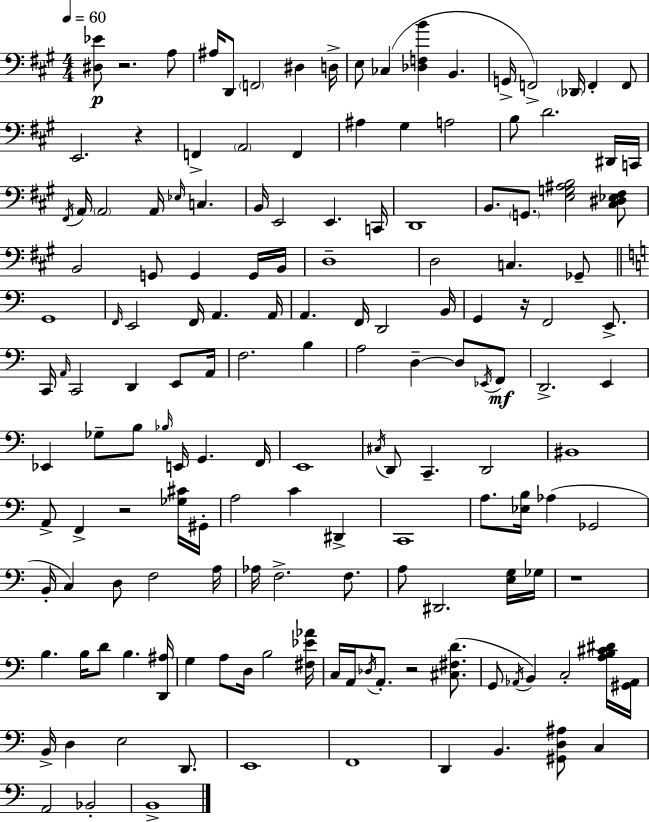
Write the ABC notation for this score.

X:1
T:
M:4/4
L:1/8
Q:1/4=60
K:A clef=bass
!p![^D,_E] z6 A, | ^A,/2 D,, =F,,4 ^D,2 !accent!=D,/2 | E, (_C,2 [_D,=F,B]2 B,,3 | !accent!=G,,/2 !accent!=F,,4) _D,,/2 .=F,,2 =F,, |
E,,6 z2 | !accent!=F,,2 A,,4 =F,,2 | ^A,2 G,2 =A,4 | B, D6 ^D,,/2 =C,,/2 |
{/F,,/2} A,,/2 A,,4 A,,/2 {_E,/2} =C,3 | B,,/2 E,,4 E,,3 =C,,/2 | D,,8 | B,,3/2 =G,,3/2 [E,=G,^A,B,]4 [C,^D,_E,F,] |
B,,4 =G,, =G,,2 =G,,/2 B,,/2 | !tenuto!D,8 | D,4 =C,3 !tenuto!_G,, ||
K:C clef=bass
G,,8 | {F,,/2} E,,4 F,,/2 A,,3 A,,/2 | A,,3 F,,/2 D,,4 B,,/2 | G,,2 z/2 F,,4 !accent!E,,3/2 |
C,,/2 {A,,/2} C,,4 D,,2 E,, A,,/2 | F,6 B,2 | A,4 !tenuto!D,2- D, {/_E,,/2} !mf!F,, | !accent!D,,6 E,,2 |
_E,,2 !tenuto!_G, B, {_B,/2} =E,,/2 =G,,3 F,,/2 | E,,8 | {/^C,/2} D,, !tenuto!=C,,3 D,,4 | ^B,,8 |
!accent!A,, !accent!F,,2 z4 [_G,^C]/2 .^G,,/2 | A,4 C2 !accent!^D,,2 | C,,8 | A,3/2 [_E,B,]/2 (_A,2 _G,,4 |
.B,,/2 C,2) D, F,4 A,/2 | _A,/2 !accent!F,6 F,3/2 | A, ^D,,6 [E,G,]/2 _G,/2 | z8 |
B,3 B,/2 D B,3 [D,,^A,]/2 | G,2 A, D,/2 B,4 [^F,_E_A]/2 | C,/2 A,,/2 {/_D,/2} .A,,3/2 z4 ([^C,^F,=D]3/2 | G,, {/_A,,/2} B,,2) .C,4 [=A,B,^C^D]/2 [^G,,_A,,]/2 |
!accent!B,,/2 D,2 E,4 D,,3/2 | E,,8 | F,,8 | D,,2 B,,3 [^G,,D,^A,] C,2 |
A,,4 ._B,,4 | !accent!B,,8 |]